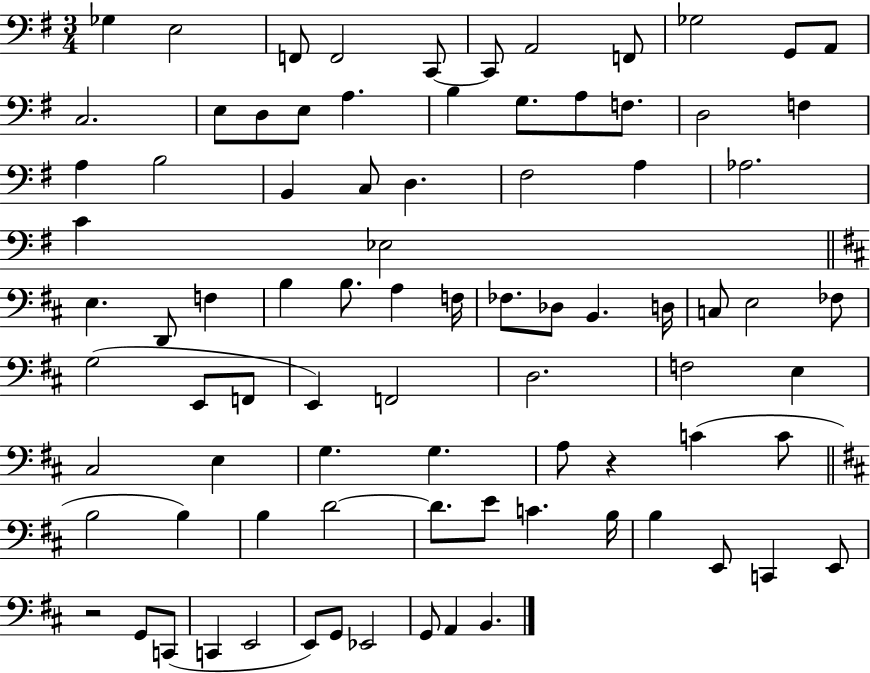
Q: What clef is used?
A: bass